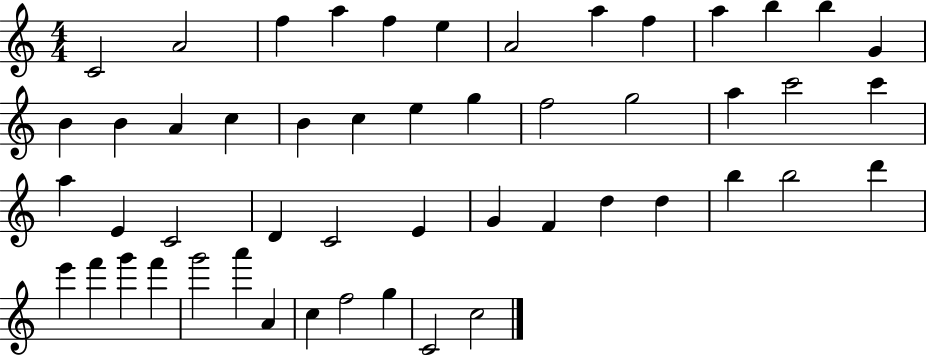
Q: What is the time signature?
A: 4/4